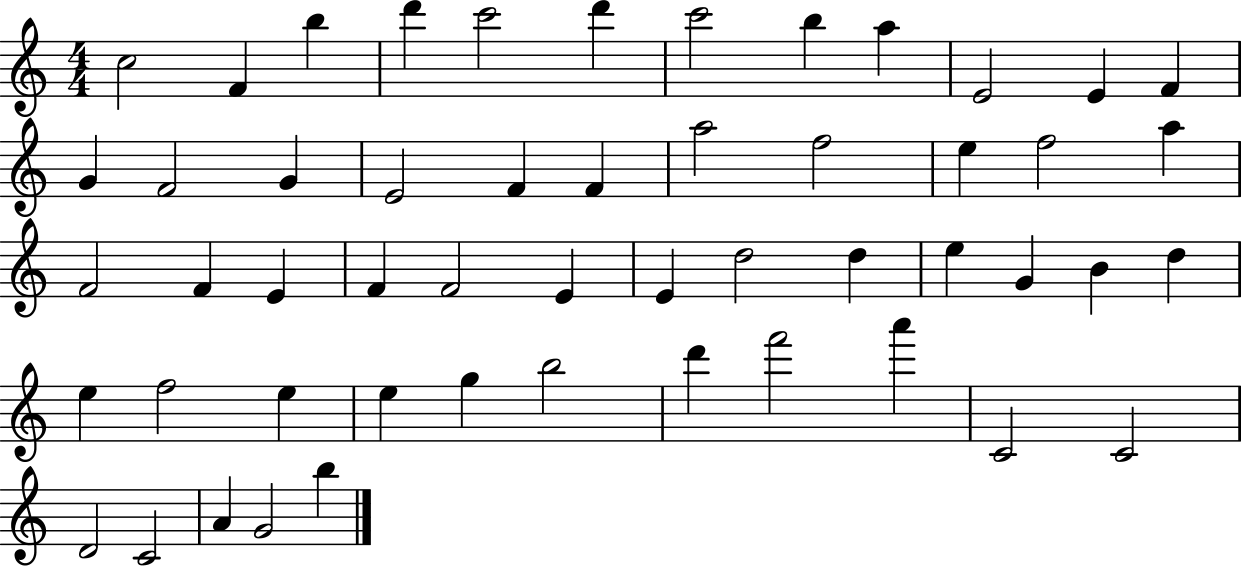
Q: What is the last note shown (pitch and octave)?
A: B5